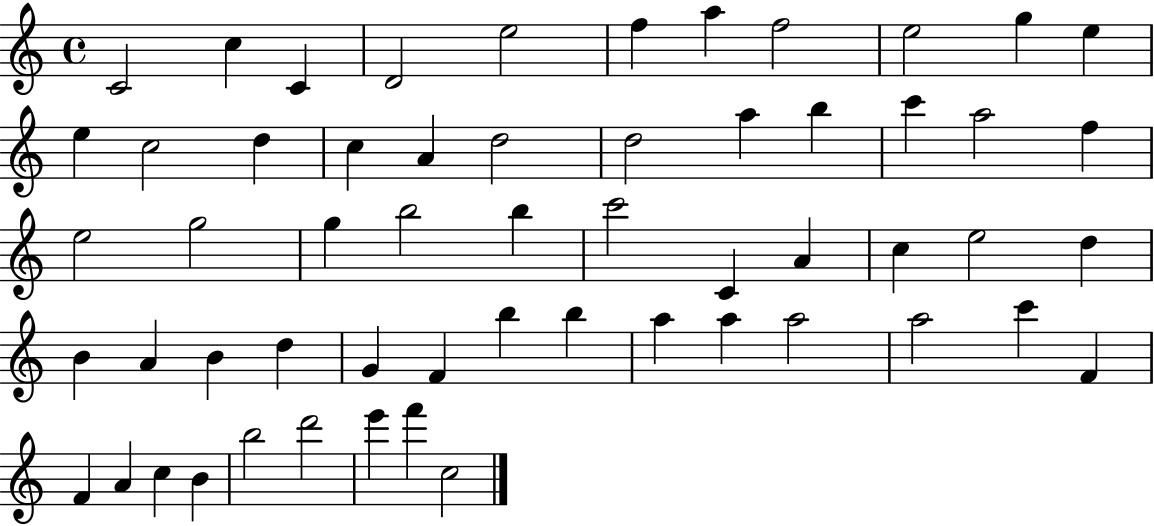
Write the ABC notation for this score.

X:1
T:
M:C
L:1/8
K:C
C4 c2 C2 | D4 e4 | f2 a2 f4 | e4 g2 e2 |
e2 c4 d2 | c2 A2 d4 | d4 a2 b2 | c'2 a4 f2 |
e4 g4 | g2 b4 b2 | c'4 C2 A2 | c2 e4 d2 |
B2 A2 B2 d2 | G2 F2 b2 b2 | a2 a2 a4 | a4 c'2 F2 |
F2 A2 c2 B2 | b4 d'4 | e'2 f'2 c4 |]